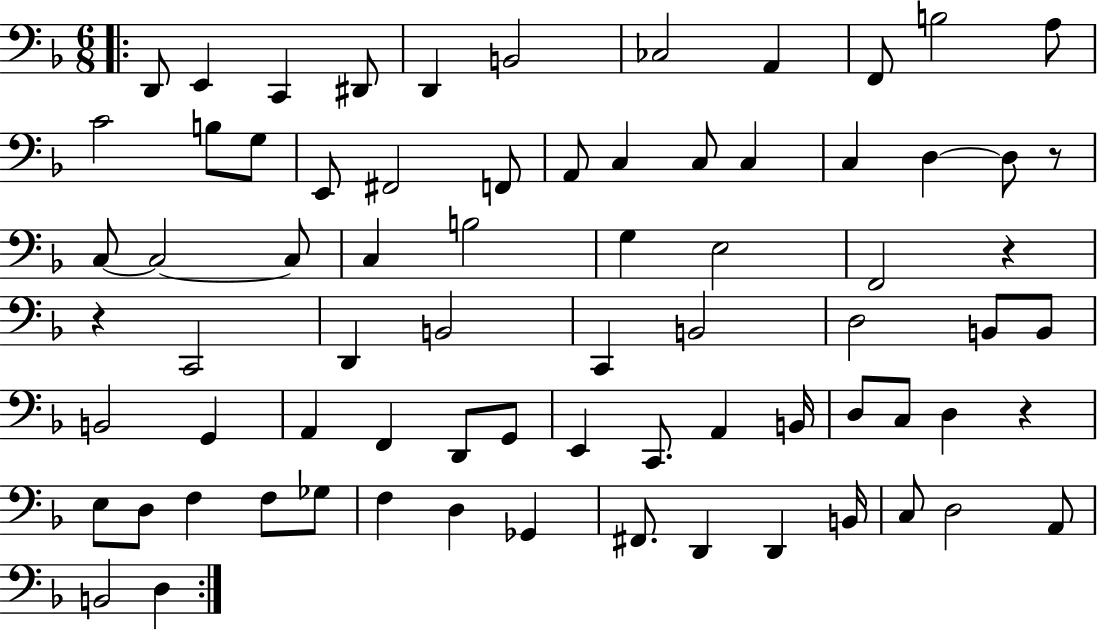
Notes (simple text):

D2/e E2/q C2/q D#2/e D2/q B2/h Cb3/h A2/q F2/e B3/h A3/e C4/h B3/e G3/e E2/e F#2/h F2/e A2/e C3/q C3/e C3/q C3/q D3/q D3/e R/e C3/e C3/h C3/e C3/q B3/h G3/q E3/h F2/h R/q R/q C2/h D2/q B2/h C2/q B2/h D3/h B2/e B2/e B2/h G2/q A2/q F2/q D2/e G2/e E2/q C2/e. A2/q B2/s D3/e C3/e D3/q R/q E3/e D3/e F3/q F3/e Gb3/e F3/q D3/q Gb2/q F#2/e. D2/q D2/q B2/s C3/e D3/h A2/e B2/h D3/q